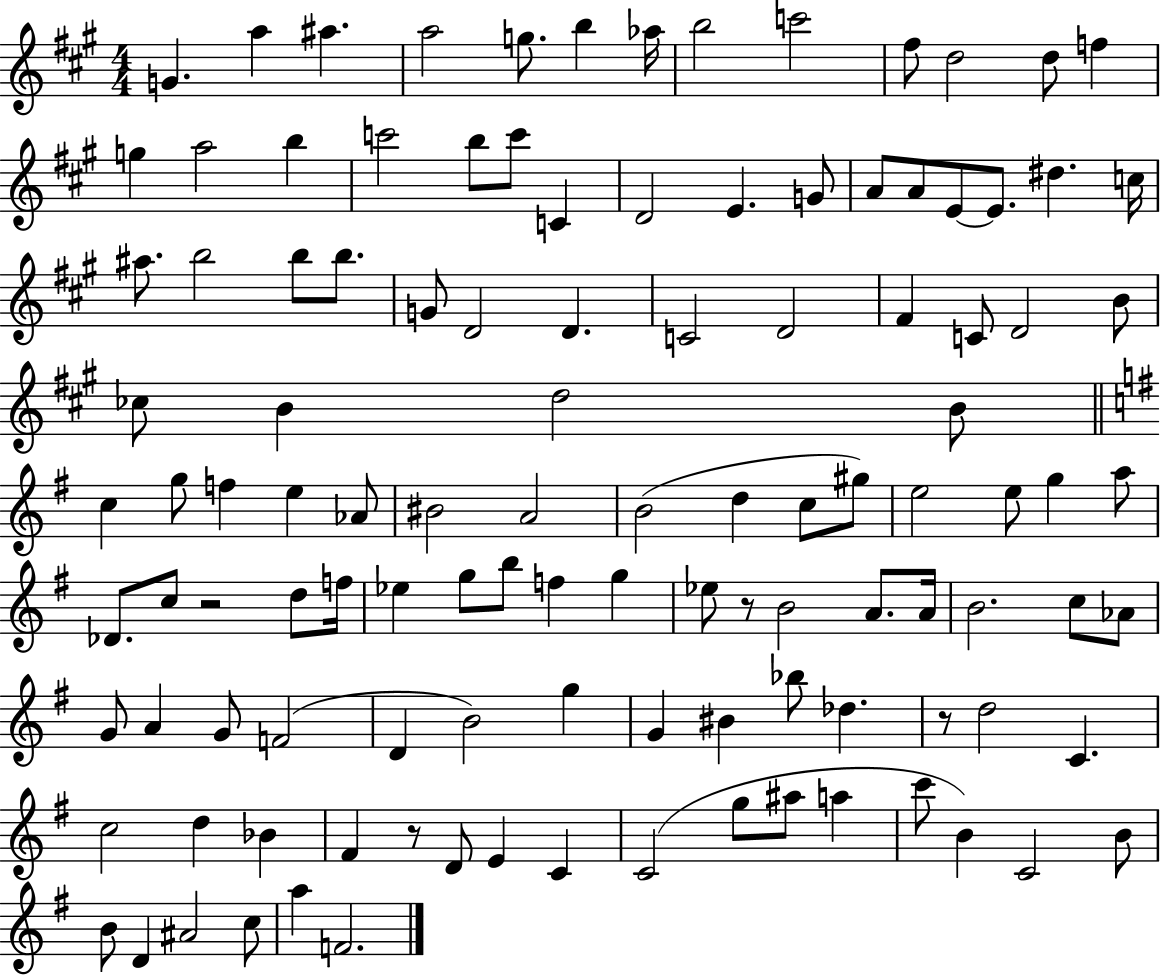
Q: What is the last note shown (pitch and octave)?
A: F4